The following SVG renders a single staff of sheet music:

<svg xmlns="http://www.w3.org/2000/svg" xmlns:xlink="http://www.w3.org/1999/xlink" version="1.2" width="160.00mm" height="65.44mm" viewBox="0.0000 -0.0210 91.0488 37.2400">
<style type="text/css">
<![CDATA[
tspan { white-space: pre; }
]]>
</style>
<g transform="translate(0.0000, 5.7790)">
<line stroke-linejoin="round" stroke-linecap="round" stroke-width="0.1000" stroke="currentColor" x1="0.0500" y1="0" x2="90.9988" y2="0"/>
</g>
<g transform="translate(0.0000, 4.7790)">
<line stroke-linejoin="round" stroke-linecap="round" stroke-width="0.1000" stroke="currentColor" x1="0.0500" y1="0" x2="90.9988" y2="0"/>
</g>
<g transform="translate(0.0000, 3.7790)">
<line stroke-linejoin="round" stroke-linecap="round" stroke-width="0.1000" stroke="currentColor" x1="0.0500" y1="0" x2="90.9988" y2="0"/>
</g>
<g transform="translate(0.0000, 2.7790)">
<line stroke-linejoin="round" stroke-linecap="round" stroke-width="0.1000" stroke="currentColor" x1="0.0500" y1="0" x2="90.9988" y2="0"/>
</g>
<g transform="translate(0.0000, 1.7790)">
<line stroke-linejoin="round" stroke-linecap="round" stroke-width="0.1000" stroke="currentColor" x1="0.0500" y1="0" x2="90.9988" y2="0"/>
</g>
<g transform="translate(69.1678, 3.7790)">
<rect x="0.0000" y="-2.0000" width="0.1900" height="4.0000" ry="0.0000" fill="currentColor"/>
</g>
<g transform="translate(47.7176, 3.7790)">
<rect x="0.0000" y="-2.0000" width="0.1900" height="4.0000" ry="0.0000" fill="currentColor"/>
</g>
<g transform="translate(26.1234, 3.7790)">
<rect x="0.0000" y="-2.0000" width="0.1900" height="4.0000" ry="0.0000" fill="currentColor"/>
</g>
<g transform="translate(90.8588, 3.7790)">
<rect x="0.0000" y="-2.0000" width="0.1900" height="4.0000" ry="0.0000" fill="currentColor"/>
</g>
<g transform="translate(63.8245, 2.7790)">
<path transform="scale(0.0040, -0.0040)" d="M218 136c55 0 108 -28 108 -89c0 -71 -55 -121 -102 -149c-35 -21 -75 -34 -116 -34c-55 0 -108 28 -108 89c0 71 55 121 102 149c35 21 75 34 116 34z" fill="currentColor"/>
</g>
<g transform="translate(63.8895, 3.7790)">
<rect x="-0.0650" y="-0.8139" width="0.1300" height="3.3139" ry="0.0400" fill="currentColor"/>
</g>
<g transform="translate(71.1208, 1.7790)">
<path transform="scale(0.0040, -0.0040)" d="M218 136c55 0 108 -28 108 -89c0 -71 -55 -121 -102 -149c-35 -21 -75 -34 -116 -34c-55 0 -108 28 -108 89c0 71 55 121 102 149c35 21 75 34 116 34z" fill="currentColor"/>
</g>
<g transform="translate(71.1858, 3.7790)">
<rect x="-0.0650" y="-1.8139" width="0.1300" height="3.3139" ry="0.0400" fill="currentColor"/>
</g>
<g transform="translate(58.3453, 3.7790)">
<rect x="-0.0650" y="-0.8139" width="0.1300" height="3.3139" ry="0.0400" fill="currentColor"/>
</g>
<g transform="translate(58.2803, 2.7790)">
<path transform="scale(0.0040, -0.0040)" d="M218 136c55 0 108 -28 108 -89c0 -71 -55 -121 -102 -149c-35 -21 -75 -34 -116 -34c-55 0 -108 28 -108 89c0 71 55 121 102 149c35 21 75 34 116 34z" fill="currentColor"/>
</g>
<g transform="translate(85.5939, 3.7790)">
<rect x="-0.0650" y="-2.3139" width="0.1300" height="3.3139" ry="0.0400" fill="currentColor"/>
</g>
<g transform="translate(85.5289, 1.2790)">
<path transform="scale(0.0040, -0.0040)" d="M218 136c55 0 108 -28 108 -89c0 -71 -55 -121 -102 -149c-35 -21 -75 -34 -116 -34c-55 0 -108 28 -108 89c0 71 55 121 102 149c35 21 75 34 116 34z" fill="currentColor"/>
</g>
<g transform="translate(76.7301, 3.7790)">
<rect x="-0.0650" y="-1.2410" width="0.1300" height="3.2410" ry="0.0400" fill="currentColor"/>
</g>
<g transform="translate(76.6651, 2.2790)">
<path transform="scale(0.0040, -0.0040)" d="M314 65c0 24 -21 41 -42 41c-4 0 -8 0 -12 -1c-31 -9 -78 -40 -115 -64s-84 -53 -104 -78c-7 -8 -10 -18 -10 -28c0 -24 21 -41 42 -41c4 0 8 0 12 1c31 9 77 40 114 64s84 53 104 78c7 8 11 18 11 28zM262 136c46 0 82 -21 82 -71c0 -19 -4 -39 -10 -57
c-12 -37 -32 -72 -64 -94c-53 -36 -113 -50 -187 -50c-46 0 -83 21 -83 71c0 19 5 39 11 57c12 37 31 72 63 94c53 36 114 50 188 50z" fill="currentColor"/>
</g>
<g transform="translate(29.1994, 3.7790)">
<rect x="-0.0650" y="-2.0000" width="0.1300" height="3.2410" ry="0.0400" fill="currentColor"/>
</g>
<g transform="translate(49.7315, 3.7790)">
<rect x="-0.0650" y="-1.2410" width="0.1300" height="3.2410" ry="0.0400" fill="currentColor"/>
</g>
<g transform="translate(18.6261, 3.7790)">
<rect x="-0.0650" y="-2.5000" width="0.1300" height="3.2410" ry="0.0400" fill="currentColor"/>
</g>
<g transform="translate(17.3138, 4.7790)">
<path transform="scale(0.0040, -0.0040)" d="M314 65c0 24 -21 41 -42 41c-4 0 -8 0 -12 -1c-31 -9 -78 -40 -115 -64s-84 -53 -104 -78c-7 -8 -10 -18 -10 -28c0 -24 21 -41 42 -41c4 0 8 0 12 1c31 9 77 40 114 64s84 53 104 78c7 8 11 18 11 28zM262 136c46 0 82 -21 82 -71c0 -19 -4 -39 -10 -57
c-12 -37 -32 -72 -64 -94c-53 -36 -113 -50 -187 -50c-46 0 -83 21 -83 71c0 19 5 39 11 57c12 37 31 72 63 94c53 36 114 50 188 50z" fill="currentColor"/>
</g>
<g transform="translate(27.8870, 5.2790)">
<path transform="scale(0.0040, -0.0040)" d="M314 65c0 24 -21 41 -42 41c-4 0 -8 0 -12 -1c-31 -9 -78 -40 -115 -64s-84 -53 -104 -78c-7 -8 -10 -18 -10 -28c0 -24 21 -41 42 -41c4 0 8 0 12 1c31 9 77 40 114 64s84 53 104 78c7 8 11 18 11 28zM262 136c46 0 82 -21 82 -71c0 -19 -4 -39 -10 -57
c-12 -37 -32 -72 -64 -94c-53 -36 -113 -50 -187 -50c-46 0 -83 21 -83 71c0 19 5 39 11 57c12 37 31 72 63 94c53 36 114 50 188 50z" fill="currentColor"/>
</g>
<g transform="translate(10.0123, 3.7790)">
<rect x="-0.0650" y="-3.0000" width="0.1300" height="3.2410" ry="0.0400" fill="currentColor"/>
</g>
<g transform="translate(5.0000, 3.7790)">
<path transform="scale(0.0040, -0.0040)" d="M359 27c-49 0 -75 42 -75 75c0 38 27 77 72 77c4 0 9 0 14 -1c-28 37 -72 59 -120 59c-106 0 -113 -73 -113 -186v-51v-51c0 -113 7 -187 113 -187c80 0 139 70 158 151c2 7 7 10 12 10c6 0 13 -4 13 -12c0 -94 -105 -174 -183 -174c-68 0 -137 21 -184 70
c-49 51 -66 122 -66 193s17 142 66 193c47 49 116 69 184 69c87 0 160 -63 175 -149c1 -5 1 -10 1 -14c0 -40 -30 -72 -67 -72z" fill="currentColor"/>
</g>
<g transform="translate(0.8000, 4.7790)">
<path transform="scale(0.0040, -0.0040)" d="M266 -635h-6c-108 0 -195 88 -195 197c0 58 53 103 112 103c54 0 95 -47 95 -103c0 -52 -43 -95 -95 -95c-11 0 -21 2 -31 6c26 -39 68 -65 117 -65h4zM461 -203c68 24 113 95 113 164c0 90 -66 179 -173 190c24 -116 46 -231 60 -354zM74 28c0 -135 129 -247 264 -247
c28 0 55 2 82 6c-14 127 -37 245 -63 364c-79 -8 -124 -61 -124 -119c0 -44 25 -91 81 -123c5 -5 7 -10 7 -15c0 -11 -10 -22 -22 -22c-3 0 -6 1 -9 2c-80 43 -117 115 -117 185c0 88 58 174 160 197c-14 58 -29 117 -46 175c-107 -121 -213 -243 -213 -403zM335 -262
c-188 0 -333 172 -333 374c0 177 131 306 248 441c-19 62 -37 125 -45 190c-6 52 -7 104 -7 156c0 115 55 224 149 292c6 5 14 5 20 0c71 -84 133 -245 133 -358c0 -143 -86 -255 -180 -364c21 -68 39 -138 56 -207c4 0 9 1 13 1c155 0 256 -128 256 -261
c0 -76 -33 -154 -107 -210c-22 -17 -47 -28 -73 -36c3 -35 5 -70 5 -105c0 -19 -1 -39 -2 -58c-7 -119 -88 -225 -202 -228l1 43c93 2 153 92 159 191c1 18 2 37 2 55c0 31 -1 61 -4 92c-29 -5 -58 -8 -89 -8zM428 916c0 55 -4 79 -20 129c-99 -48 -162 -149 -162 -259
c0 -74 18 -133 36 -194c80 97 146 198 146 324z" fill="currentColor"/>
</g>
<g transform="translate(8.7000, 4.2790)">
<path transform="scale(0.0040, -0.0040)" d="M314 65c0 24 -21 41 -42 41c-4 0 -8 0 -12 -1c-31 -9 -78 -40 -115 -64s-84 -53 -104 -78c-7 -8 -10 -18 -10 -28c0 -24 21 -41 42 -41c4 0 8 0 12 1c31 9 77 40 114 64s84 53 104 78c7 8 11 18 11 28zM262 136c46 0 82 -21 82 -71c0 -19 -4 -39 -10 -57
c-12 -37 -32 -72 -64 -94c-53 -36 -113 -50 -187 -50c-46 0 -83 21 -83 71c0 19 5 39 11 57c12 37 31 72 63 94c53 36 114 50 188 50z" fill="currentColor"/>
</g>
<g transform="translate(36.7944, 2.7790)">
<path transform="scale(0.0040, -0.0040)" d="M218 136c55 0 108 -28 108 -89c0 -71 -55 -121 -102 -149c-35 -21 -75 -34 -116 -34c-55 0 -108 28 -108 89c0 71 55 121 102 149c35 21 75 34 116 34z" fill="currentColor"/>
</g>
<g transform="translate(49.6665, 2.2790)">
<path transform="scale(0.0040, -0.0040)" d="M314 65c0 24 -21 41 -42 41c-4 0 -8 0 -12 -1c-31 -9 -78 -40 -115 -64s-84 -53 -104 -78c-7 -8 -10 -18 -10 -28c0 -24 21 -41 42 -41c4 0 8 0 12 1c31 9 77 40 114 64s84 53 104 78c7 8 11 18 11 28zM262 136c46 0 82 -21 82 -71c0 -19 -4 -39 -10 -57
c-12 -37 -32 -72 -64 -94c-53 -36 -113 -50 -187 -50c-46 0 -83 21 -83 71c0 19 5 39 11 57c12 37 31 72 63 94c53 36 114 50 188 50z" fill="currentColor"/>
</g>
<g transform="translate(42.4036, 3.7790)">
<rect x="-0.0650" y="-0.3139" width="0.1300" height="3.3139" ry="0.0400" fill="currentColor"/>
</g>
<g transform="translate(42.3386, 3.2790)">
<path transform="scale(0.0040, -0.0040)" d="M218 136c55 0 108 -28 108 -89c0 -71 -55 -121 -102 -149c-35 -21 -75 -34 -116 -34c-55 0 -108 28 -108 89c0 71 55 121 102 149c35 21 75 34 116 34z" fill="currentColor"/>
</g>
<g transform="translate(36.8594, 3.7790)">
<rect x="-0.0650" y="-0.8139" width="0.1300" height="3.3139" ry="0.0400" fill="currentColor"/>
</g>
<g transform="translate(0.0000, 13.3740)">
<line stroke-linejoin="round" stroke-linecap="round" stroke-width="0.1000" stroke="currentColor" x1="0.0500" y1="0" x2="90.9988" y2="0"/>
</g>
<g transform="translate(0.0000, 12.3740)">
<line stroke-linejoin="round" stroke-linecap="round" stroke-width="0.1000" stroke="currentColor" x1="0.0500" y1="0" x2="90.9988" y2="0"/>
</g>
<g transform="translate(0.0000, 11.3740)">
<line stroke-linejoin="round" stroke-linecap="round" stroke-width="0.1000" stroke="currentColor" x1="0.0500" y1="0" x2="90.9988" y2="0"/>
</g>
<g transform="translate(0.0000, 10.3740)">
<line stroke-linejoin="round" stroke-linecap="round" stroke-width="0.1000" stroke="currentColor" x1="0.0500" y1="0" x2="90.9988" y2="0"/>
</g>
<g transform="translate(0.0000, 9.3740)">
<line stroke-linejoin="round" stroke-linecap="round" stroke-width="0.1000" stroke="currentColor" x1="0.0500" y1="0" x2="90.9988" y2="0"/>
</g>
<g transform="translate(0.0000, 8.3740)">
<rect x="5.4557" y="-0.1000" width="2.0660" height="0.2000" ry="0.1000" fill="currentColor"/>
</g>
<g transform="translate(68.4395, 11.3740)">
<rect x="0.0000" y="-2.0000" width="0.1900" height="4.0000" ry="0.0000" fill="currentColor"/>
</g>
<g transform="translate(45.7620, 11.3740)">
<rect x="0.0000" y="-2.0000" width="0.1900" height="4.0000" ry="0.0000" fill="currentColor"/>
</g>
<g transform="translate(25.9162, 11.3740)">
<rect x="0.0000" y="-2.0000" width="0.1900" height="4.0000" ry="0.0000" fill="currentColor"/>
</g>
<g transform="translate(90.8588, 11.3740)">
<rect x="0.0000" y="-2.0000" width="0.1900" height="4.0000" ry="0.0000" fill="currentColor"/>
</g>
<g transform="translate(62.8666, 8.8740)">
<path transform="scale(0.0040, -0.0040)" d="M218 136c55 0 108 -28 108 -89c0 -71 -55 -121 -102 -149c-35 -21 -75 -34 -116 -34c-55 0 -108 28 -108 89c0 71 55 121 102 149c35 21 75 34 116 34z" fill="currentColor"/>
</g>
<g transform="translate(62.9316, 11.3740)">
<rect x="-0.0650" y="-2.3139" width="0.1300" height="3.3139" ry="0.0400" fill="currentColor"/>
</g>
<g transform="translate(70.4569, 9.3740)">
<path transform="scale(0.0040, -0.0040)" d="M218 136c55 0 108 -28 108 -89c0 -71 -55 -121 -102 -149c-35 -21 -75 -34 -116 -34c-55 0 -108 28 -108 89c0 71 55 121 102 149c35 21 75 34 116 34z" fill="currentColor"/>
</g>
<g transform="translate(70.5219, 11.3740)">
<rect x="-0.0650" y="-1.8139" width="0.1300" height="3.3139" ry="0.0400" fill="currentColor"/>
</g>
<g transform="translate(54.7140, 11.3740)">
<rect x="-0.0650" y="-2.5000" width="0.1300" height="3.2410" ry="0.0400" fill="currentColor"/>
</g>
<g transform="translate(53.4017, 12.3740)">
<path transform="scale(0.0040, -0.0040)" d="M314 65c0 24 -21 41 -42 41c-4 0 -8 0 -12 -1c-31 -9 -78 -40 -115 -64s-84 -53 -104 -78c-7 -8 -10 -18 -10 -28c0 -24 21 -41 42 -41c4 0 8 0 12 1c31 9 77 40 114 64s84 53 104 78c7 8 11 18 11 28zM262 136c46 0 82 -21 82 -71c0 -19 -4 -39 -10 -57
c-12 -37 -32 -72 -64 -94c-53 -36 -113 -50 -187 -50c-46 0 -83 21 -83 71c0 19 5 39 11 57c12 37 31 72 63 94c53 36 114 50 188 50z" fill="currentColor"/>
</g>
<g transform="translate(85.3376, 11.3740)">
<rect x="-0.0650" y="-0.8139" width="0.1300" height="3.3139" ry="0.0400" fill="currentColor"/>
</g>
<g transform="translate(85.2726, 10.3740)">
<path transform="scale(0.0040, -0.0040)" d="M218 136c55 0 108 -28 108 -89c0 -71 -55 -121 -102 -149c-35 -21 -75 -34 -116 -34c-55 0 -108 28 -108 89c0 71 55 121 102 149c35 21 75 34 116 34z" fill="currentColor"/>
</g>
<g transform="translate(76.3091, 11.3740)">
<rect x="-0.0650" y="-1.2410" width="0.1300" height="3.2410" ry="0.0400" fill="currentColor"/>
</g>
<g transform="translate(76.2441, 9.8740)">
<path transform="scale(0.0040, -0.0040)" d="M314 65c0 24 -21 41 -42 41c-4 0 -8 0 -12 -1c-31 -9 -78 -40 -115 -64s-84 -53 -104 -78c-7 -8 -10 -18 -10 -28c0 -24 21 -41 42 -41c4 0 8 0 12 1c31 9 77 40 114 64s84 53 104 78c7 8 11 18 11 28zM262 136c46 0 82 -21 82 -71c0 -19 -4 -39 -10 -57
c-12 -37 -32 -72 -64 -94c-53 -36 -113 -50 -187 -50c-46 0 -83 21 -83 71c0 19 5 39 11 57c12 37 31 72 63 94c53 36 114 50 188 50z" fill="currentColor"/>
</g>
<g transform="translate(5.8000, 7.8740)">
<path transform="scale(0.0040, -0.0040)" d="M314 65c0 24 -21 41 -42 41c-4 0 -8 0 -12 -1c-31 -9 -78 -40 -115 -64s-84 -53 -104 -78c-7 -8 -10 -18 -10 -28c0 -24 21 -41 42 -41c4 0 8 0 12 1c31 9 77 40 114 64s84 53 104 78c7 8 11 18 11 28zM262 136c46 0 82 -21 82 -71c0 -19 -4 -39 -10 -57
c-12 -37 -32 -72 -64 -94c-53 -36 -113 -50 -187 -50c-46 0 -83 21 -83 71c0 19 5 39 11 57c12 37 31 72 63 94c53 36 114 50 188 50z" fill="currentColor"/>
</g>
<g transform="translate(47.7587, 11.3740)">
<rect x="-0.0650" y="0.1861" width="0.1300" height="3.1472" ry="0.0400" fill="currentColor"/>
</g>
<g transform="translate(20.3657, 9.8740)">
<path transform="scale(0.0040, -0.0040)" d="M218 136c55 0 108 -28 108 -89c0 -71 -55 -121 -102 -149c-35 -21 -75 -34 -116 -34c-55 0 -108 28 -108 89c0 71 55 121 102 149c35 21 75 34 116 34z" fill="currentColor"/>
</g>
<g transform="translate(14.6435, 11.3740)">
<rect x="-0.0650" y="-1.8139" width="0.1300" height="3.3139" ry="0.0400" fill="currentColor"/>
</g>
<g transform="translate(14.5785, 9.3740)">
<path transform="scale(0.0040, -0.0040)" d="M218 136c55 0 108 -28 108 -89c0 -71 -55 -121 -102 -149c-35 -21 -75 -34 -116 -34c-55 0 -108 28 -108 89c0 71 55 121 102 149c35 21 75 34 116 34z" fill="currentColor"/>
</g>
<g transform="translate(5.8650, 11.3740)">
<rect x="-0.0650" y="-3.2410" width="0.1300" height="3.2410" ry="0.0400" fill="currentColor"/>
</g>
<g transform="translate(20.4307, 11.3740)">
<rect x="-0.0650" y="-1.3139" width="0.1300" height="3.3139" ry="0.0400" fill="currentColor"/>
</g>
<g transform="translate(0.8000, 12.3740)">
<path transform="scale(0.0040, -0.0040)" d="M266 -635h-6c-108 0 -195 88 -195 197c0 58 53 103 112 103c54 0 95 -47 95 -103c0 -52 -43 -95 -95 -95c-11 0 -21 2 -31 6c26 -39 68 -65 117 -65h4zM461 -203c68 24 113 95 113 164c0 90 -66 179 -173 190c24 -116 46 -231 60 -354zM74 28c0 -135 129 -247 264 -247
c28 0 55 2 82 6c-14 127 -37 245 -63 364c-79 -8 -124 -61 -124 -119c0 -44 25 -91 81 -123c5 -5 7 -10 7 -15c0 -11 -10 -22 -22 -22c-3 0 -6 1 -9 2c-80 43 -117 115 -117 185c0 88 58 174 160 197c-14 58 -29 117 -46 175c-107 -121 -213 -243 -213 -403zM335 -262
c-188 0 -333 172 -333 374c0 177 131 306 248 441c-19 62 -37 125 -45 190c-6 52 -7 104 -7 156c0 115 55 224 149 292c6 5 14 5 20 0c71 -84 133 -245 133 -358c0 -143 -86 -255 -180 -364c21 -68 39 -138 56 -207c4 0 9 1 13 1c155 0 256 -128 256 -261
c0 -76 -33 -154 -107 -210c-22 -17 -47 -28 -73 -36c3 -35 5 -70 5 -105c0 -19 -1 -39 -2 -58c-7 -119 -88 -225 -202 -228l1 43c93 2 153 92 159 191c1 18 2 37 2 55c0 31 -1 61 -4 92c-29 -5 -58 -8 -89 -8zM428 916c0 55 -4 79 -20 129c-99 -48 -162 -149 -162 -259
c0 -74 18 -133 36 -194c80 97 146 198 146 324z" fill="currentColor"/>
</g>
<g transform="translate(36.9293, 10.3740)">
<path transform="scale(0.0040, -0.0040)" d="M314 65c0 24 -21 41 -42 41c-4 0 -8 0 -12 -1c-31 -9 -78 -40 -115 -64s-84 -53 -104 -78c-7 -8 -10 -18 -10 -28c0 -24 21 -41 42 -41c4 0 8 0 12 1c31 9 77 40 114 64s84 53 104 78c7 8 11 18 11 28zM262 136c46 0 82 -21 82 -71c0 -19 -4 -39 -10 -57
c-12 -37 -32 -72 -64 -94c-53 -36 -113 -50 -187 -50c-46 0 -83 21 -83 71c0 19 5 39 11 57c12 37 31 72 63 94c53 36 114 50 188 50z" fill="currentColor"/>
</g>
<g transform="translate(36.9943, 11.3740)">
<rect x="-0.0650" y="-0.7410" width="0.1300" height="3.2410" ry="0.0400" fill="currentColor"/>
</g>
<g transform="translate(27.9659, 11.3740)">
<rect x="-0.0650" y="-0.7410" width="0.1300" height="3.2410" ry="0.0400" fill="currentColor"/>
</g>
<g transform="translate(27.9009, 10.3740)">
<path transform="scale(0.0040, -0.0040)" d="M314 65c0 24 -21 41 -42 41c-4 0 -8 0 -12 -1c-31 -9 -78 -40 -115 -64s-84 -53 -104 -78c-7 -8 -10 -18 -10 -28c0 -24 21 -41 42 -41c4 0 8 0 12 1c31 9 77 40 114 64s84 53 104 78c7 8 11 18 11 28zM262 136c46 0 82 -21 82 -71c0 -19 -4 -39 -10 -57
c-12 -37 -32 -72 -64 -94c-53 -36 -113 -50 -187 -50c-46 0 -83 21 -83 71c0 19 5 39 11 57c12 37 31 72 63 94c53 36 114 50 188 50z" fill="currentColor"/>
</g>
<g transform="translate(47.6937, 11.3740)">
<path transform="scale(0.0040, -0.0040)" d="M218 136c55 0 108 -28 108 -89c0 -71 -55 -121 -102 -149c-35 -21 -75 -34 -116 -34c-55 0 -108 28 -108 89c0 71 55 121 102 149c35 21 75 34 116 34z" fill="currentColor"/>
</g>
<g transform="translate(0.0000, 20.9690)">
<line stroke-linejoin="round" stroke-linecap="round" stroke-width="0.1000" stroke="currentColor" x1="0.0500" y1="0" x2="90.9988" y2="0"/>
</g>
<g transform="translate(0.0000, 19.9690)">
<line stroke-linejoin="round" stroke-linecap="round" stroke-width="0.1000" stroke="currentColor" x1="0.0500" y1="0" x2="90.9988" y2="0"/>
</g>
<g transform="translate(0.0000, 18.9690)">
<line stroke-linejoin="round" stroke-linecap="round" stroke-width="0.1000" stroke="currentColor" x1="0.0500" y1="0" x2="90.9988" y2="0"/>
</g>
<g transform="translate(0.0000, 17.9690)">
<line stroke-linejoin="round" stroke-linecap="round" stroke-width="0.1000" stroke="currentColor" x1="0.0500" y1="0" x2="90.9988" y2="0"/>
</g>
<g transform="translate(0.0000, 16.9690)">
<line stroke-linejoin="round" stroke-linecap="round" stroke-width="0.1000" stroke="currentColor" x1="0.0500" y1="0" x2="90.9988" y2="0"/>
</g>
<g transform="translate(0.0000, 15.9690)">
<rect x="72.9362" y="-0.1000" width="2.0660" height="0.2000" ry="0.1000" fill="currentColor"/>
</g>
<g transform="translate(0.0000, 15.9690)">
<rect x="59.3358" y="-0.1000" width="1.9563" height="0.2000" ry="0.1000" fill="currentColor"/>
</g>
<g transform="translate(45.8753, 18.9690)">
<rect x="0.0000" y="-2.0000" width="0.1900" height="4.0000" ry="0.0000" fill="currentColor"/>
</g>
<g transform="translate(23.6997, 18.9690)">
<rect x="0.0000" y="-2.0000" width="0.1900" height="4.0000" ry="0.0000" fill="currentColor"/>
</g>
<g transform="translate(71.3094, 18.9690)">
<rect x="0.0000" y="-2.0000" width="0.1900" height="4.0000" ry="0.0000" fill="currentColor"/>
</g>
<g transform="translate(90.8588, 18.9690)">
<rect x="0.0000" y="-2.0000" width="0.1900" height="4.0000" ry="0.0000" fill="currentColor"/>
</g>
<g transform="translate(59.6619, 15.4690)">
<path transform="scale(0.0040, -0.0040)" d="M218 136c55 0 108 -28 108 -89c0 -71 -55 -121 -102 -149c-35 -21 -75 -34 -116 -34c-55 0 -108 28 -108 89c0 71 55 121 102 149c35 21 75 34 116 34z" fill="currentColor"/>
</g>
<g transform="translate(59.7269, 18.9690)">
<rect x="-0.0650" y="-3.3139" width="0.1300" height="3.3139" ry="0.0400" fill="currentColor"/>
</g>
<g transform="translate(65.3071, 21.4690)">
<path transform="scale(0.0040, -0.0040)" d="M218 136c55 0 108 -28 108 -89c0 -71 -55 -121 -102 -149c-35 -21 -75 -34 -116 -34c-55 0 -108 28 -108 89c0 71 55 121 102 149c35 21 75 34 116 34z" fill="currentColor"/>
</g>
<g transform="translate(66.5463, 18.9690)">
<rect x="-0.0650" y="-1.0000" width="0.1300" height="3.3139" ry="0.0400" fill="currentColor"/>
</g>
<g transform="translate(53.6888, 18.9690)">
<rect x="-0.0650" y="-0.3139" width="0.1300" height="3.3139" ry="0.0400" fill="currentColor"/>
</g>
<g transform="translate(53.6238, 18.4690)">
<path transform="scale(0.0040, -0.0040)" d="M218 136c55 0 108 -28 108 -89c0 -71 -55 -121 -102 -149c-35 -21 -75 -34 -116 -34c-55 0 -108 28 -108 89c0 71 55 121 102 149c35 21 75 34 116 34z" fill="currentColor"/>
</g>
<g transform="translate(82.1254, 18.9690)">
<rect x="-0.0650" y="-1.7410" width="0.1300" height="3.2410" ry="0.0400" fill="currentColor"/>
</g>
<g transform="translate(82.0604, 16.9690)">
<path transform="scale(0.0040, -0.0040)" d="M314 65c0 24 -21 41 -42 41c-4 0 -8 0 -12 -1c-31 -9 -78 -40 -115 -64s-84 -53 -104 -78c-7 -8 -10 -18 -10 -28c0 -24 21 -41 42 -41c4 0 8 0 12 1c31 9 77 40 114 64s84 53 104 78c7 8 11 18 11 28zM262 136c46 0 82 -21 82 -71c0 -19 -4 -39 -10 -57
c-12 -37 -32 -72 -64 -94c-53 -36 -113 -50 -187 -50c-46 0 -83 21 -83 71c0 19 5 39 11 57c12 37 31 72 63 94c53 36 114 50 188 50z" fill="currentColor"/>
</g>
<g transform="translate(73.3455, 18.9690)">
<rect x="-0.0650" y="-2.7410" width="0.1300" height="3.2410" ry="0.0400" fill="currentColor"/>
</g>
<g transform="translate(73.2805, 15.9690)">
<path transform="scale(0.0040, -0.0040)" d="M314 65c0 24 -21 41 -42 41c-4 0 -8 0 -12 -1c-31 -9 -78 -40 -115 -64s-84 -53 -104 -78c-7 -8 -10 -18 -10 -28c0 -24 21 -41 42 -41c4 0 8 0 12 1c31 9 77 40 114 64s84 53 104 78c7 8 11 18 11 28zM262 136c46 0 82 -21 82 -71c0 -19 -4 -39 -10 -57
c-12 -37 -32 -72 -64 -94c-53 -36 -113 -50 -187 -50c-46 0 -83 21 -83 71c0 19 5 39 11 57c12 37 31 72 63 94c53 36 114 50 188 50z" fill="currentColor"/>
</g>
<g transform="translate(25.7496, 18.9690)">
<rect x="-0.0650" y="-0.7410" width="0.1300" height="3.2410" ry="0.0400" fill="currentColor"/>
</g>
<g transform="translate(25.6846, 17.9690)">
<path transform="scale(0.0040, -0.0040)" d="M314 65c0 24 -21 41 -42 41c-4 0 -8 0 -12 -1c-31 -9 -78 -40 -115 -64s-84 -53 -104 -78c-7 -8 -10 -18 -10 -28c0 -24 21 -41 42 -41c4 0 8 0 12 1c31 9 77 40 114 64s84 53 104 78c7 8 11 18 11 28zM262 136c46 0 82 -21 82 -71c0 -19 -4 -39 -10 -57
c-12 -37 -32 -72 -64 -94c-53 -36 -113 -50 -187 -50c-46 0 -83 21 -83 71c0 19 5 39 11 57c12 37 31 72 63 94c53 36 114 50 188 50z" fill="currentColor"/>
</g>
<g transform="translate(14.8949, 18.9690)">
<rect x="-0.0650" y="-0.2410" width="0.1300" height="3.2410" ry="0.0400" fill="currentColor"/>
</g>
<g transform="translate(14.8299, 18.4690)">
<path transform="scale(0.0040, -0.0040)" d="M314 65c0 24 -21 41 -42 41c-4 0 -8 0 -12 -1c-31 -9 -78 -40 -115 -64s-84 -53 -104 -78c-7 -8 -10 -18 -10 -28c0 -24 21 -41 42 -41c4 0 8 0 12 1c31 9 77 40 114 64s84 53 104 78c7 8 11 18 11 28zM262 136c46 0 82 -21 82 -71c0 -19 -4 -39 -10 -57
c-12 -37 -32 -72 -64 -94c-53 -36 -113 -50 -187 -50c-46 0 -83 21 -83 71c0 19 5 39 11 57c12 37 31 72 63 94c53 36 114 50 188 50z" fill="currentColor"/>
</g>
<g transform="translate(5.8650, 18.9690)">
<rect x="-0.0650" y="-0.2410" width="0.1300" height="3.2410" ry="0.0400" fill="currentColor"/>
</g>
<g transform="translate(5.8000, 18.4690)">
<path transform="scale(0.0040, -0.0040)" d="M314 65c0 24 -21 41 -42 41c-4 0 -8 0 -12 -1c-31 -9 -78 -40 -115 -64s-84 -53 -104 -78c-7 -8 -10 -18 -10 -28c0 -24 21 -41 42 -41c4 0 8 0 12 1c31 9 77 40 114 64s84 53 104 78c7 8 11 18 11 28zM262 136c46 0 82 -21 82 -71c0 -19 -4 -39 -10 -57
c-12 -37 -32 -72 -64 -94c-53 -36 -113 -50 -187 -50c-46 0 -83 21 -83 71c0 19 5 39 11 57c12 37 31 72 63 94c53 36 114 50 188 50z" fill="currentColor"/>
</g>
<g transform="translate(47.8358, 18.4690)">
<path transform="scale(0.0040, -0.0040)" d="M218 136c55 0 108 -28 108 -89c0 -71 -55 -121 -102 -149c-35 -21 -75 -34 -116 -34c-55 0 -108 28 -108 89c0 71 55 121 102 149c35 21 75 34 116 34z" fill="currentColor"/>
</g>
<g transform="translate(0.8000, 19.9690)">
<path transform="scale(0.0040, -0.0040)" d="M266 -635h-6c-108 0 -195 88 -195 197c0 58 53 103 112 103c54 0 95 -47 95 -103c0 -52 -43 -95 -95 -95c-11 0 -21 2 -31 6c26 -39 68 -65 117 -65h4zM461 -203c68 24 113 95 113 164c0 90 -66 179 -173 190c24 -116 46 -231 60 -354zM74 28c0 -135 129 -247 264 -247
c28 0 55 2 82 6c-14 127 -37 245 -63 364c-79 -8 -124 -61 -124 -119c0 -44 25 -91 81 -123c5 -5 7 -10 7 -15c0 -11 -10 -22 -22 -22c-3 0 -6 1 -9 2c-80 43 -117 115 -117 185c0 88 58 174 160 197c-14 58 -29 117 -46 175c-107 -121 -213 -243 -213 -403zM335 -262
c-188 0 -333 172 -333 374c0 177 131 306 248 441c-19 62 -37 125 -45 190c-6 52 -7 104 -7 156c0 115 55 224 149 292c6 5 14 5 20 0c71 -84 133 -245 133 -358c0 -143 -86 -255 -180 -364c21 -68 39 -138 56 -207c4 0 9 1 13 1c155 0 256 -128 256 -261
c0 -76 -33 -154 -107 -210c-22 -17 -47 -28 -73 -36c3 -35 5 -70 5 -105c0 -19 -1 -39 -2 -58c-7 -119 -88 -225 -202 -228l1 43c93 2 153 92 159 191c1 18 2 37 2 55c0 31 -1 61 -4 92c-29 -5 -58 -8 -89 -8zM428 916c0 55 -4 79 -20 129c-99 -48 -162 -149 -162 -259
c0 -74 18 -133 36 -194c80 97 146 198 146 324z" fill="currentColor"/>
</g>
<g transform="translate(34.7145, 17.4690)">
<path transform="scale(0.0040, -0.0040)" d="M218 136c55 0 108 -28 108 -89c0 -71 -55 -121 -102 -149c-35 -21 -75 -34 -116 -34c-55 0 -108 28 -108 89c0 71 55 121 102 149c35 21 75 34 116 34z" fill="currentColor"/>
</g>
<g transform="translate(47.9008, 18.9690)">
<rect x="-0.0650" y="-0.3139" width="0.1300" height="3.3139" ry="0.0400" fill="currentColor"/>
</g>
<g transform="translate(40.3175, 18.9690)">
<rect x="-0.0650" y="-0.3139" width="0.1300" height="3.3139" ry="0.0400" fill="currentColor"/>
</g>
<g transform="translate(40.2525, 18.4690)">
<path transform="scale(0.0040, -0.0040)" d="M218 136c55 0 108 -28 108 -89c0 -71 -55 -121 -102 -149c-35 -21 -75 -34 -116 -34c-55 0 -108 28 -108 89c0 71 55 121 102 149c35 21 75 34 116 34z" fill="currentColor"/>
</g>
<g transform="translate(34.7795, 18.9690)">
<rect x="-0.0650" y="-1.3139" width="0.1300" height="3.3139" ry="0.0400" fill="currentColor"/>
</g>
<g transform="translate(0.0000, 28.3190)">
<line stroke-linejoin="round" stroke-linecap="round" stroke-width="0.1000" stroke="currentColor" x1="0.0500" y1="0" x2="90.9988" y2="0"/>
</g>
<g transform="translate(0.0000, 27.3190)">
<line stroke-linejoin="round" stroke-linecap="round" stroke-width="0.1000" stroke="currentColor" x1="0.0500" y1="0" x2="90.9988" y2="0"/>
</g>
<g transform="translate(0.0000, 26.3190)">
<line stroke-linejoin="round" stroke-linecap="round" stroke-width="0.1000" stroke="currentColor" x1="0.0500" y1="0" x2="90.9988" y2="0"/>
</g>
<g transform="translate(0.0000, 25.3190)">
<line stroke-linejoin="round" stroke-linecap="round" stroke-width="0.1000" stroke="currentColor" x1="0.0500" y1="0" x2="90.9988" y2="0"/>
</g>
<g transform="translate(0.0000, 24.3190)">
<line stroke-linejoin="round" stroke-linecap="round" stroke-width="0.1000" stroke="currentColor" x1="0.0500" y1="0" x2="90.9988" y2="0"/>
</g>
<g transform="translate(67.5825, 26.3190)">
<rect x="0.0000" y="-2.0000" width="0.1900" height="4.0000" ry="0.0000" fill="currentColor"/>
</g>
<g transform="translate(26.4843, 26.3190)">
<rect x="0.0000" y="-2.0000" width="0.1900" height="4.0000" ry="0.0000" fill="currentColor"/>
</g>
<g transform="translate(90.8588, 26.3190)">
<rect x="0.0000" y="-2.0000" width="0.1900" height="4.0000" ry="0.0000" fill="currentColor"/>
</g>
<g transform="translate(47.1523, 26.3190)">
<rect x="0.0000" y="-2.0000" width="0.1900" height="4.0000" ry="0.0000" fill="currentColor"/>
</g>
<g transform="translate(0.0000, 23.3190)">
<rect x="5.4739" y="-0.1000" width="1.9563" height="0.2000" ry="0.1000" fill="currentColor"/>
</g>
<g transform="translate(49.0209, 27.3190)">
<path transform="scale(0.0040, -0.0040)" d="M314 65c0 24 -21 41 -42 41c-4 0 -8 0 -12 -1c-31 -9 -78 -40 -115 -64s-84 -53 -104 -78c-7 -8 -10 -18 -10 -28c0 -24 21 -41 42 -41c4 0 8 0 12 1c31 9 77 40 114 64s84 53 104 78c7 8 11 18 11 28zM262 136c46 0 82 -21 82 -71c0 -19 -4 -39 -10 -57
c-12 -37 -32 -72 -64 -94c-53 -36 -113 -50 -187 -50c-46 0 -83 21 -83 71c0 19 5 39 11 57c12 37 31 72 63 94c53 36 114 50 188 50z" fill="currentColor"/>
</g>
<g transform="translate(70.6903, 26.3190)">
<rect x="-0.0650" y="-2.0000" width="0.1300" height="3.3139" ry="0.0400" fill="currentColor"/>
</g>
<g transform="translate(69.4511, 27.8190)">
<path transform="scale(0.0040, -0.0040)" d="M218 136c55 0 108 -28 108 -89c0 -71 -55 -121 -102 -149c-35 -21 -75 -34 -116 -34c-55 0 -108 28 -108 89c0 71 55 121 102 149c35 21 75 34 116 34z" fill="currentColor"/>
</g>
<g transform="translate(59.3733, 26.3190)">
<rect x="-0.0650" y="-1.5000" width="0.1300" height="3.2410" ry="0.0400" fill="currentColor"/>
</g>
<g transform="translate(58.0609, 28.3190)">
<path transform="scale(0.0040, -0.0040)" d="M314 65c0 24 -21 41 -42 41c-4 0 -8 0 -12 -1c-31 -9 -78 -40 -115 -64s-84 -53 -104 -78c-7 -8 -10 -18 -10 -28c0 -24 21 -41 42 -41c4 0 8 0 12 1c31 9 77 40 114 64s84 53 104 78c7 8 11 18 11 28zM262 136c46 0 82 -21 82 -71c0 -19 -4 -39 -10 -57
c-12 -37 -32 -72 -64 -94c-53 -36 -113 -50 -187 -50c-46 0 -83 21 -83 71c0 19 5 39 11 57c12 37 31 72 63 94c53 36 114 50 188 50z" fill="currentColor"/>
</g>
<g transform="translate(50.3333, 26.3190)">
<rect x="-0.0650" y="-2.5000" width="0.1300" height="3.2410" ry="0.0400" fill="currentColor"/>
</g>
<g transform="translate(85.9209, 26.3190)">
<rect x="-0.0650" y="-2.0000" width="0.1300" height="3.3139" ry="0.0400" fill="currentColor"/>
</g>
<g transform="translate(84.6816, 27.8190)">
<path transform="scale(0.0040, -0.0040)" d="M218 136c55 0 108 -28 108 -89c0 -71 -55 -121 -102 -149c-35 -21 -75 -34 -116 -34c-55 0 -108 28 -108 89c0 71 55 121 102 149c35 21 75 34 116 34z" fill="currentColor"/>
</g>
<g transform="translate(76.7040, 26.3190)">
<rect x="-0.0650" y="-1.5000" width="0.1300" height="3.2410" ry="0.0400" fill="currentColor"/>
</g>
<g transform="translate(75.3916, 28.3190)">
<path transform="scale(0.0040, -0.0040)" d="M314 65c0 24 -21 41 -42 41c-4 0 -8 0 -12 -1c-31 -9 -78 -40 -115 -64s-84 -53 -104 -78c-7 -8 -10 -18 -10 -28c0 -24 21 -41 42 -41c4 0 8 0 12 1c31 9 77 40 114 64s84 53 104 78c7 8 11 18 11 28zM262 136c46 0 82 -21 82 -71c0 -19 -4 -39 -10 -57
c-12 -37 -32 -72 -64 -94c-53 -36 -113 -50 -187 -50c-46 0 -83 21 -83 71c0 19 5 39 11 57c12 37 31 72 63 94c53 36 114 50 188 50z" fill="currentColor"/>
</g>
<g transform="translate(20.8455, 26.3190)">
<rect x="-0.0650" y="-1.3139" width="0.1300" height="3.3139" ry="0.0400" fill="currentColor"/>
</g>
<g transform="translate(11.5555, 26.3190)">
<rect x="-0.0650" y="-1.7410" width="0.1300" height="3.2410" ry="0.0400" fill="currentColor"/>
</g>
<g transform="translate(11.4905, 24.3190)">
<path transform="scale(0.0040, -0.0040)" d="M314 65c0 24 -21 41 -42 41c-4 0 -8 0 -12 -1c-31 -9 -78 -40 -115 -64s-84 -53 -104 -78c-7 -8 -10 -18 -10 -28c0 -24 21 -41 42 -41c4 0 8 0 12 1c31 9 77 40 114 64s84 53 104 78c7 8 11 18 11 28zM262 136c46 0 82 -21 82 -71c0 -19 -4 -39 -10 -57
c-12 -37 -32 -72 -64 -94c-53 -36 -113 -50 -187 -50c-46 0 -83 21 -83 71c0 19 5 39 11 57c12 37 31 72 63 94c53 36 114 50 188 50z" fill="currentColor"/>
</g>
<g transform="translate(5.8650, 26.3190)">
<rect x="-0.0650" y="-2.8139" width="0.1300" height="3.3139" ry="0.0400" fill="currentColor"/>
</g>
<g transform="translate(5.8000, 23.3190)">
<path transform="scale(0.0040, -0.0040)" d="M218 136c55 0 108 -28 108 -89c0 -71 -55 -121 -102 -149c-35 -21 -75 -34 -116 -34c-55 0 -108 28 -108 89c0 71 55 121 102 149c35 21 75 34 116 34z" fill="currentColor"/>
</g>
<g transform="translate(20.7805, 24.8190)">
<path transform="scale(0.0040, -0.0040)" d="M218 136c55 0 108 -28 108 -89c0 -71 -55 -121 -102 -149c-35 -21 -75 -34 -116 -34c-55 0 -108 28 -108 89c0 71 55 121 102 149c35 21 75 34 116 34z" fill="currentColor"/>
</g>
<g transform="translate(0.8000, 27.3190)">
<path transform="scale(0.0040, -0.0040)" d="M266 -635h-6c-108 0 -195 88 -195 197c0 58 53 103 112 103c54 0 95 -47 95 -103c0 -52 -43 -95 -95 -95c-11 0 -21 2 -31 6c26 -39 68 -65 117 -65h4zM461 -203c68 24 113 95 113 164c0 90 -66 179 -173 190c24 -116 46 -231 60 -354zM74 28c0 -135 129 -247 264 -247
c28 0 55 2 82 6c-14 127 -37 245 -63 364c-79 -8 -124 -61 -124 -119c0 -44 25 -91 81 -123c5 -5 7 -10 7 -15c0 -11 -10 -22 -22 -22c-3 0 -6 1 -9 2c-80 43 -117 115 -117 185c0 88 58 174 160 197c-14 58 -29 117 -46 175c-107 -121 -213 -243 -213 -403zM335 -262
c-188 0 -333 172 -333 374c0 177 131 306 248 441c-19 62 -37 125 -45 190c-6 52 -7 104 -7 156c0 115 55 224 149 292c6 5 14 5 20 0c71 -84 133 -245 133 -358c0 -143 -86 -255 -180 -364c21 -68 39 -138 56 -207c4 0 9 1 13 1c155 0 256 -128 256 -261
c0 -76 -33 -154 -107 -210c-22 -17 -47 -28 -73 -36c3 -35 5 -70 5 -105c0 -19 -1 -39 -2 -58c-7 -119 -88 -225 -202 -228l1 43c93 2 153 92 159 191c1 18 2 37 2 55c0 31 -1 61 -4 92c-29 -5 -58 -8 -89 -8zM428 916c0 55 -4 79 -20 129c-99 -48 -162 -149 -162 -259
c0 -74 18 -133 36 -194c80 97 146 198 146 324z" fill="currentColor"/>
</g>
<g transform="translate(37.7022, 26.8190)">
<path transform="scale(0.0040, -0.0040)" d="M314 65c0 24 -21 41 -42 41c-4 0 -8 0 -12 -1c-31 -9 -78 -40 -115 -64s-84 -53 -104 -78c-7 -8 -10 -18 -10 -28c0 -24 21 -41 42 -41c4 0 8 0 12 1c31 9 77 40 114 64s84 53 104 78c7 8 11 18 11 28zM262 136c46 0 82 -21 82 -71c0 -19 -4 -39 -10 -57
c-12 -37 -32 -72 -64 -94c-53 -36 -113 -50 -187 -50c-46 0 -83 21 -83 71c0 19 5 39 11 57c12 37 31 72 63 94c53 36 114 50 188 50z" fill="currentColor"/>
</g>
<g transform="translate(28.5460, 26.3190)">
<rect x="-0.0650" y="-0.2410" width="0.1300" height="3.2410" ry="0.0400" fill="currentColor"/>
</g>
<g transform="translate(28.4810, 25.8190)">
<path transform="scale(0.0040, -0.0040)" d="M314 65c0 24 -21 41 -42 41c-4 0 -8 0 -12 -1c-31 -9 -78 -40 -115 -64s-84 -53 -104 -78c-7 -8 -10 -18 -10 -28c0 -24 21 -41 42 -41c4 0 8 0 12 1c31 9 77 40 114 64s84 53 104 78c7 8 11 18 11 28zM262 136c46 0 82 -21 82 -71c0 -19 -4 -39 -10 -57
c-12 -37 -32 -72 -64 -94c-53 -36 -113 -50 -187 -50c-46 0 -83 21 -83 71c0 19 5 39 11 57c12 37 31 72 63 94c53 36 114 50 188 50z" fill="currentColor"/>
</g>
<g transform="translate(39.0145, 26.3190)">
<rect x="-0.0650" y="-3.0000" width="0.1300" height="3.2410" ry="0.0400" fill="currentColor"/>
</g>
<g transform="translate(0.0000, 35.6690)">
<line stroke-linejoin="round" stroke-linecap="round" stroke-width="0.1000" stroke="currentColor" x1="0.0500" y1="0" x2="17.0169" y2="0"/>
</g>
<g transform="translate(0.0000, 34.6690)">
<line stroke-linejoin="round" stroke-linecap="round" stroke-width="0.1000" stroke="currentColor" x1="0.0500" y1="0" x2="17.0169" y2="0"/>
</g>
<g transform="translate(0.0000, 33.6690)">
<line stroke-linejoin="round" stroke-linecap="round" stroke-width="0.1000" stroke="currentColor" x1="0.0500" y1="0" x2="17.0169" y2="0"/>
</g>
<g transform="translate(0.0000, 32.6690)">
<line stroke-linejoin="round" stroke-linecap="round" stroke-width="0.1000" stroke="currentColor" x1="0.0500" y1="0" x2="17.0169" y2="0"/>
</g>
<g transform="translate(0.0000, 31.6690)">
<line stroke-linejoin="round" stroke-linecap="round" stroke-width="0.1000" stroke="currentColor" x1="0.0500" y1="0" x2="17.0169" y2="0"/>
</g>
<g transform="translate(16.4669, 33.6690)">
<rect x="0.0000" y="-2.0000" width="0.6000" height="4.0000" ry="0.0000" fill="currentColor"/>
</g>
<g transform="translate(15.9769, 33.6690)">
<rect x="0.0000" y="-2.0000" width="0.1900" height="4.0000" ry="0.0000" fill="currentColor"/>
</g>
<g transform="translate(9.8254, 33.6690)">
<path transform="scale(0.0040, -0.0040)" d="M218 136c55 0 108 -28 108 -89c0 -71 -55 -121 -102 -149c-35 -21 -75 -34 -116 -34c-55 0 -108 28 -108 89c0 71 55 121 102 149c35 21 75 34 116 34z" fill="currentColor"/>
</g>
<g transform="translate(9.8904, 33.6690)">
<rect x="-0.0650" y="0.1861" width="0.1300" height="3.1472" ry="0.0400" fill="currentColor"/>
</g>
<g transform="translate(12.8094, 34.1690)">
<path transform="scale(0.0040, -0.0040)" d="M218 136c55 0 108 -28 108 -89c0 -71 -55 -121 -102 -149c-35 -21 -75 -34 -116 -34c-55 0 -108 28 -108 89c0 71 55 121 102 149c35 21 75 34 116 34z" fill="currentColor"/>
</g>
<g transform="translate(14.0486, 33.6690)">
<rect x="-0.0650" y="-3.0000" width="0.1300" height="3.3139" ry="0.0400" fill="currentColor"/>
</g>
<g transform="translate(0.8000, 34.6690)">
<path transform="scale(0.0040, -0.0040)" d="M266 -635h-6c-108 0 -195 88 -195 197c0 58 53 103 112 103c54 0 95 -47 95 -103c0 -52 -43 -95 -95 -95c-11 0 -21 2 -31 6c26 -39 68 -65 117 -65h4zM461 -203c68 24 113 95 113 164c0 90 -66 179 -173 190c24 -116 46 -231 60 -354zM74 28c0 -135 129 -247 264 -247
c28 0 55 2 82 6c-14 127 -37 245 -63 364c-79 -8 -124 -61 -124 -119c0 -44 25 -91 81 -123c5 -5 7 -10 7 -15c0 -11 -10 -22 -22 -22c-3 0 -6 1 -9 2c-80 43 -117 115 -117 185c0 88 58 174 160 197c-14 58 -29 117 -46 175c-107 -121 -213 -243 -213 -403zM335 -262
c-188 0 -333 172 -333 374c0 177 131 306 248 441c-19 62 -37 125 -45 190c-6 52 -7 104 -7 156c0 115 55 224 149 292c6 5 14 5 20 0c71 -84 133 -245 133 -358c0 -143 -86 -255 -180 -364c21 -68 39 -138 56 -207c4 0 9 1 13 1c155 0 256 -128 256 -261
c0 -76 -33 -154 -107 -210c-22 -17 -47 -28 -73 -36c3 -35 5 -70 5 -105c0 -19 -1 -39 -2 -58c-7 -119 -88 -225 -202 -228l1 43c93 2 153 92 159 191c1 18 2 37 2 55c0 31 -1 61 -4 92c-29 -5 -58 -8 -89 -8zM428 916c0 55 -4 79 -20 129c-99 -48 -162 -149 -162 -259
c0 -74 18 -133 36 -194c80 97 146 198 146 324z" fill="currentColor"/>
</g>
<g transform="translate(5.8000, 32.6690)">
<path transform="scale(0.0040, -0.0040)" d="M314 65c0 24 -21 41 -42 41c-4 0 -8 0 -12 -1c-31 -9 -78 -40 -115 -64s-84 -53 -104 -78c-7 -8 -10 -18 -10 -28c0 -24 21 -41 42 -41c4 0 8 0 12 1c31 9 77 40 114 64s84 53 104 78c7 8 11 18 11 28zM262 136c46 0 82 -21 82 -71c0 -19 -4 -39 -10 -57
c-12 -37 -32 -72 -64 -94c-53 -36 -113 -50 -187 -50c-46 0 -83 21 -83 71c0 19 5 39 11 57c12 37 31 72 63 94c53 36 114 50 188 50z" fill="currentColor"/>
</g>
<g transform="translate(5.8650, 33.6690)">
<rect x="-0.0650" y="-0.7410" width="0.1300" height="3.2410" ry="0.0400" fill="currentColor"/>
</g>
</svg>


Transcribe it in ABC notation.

X:1
T:
M:C
L:1/8
K:C
A4 G4 | F4 d2 c2 | e4 d2 d2 | f2 e4 g2 |
b4 f2 e2 | d4 d4 | B2 G4 g2 | f2 e4 d2 |
c4 c4 | d4 e2 c2 | c2 c2 b2 D2 | a4 f4 |
a2 f4 e2 | c4 A4 | G4 E4 | F2 E4 F2 |
d4 B2 A2 |]